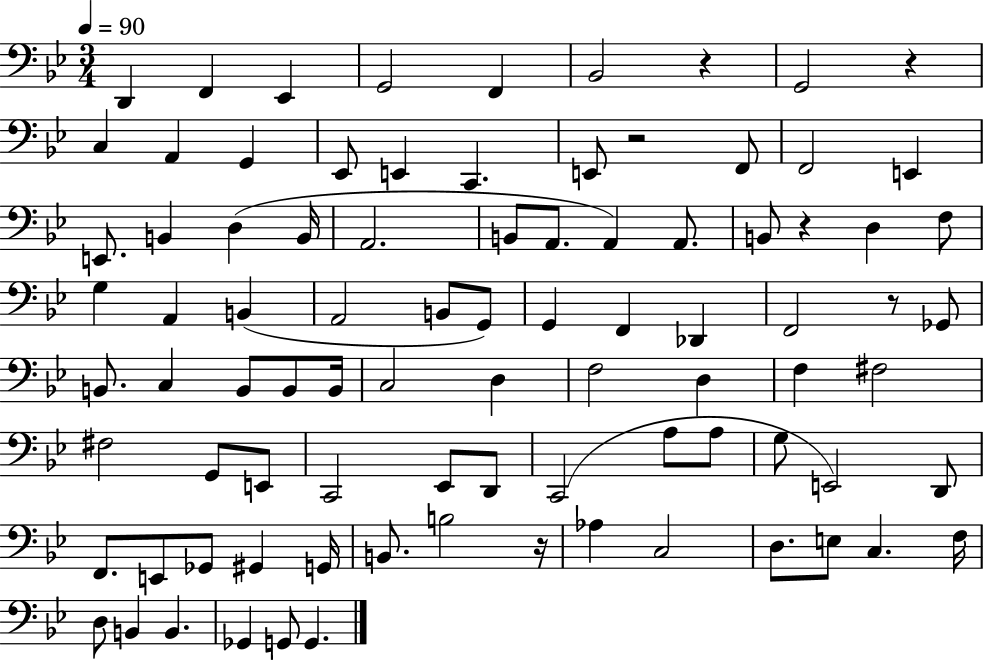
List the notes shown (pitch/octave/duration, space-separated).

D2/q F2/q Eb2/q G2/h F2/q Bb2/h R/q G2/h R/q C3/q A2/q G2/q Eb2/e E2/q C2/q. E2/e R/h F2/e F2/h E2/q E2/e. B2/q D3/q B2/s A2/h. B2/e A2/e. A2/q A2/e. B2/e R/q D3/q F3/e G3/q A2/q B2/q A2/h B2/e G2/e G2/q F2/q Db2/q F2/h R/e Gb2/e B2/e. C3/q B2/e B2/e B2/s C3/h D3/q F3/h D3/q F3/q F#3/h F#3/h G2/e E2/e C2/h Eb2/e D2/e C2/h A3/e A3/e G3/e E2/h D2/e F2/e. E2/e Gb2/e G#2/q G2/s B2/e. B3/h R/s Ab3/q C3/h D3/e. E3/e C3/q. F3/s D3/e B2/q B2/q. Gb2/q G2/e G2/q.